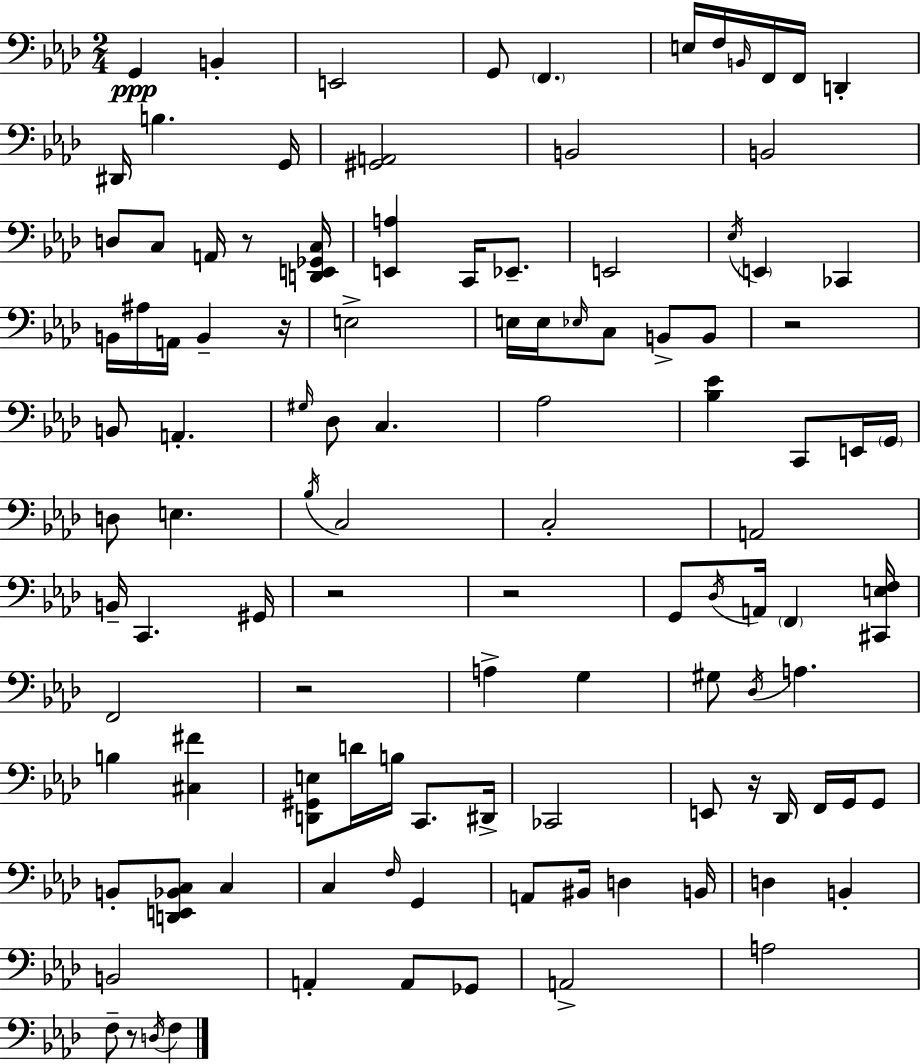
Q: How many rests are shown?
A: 8